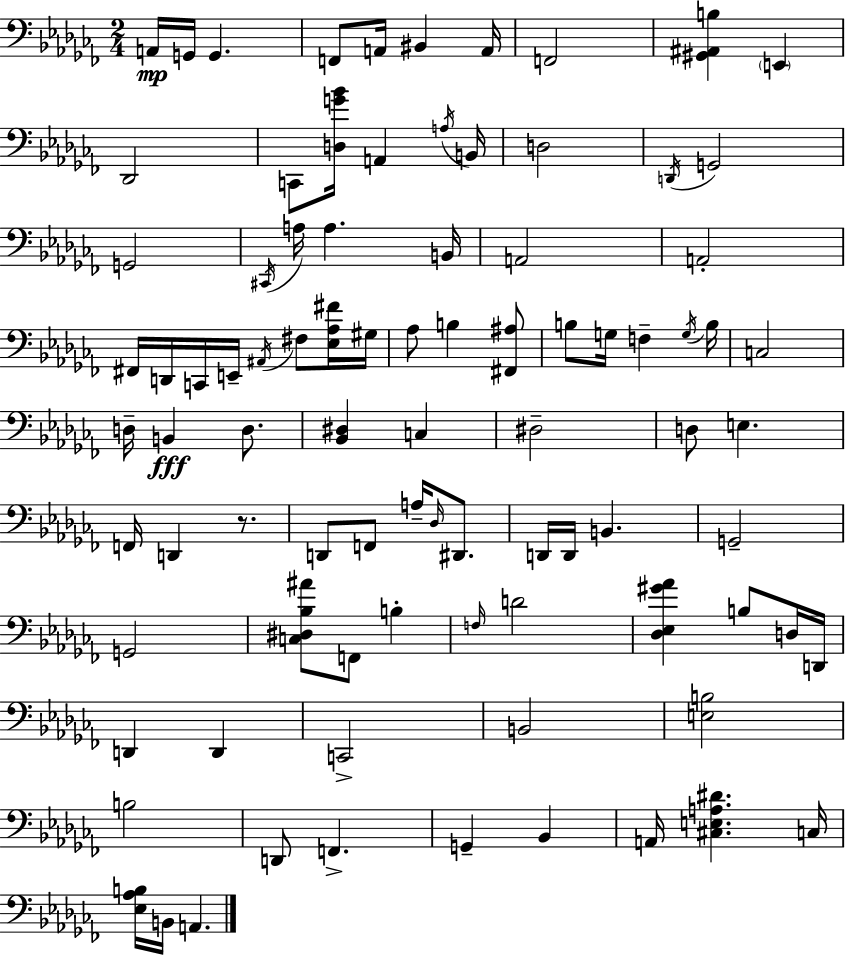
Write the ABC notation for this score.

X:1
T:
M:2/4
L:1/8
K:Abm clef=bass
!mp!=A,,/2 =G,,/2 =G,,3 | =F,, =A,,/2 ^B,,2 =A,,/2 | =F,,4 | [^G,,^A,,=B,]2 =E,,2 |
D,,4 | =C,, [=D,=GB]/2 =A,,2 {/=A,/2} =B,,/2 | =D,4 | {/=D,,/2} =G,,4 |
=G,,4 | {/^C,,/2} =A,/2 =A,3 =B,,/2 | =A,,4 | .=A,,4 |
^F,,/2 =D,,/2 =C,,/2 !tenuto!=E,,/2 {/^A,,/2} ^F, [_E,_A,^F]/2 ^G,/2 | A, =B,2 [^F,,^A,] | =B, =G,/2 !tenuto!=F,2 {/=G,/2} =B,/2 | =C,4 |
!tenuto!=D,/2 !fff!=B,,2 =D,3/2 | [B,,^D,]2 =C,2 | !tenuto!^D,4 | =D, =E,3 |
=F,,/2 =D,,2 z3/2 | =D,, =F,, !tenuto!=A,/2 {_D,/2} ^D,,3/2 | =D,,/2 =D,,/2 =B,,3 | !tenuto!=G,,4 |
=G,,4 | [=C,^D,B,^A] =F,, .=B,2 | {=F,/2} =D4 | [D,E,^GA]2 =B, =D,/2 =D,,/2 |
=D,,2 =D,,2 | !accent!=C,,4 | =B,,4 | [=E,=B,]4 |
=B,4 | =D,, !accent!=F,,3 | !tenuto!=G,,2 B,,2 | =A,,/2 [^C,=E,=A,^D]3 =C,/2 |
[E,A,=B,]/2 =B,,/2 =A,,3 |]